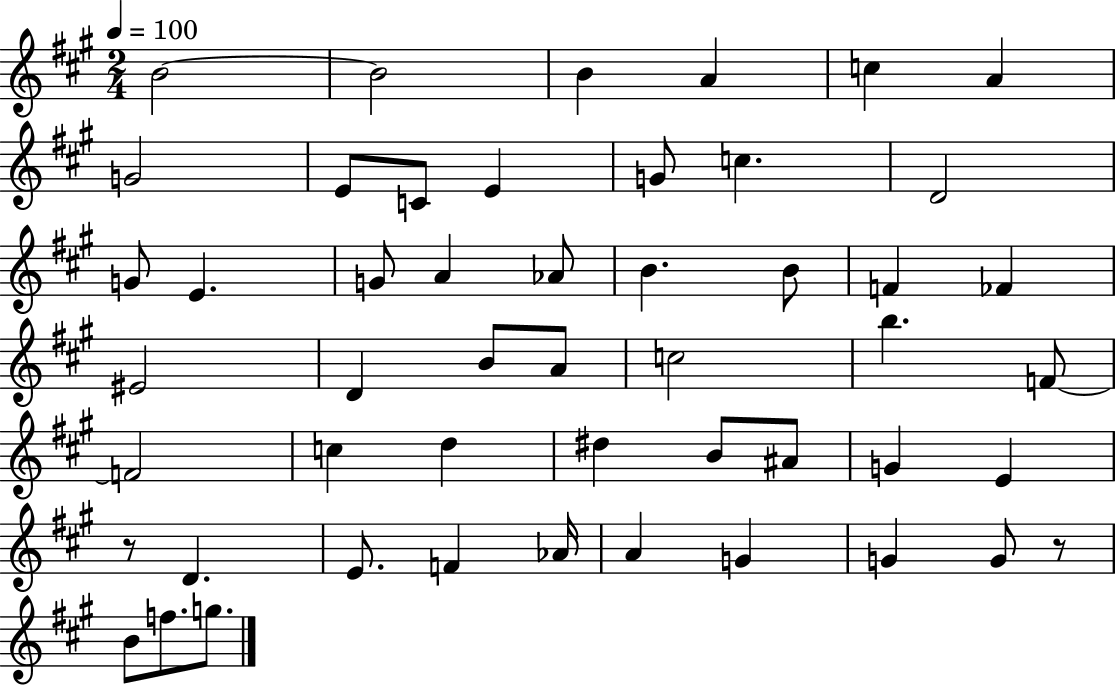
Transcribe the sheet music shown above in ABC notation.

X:1
T:
M:2/4
L:1/8
Q:1/4=100
K:A
B4- | B4 | B2 A2 | =c2 A2 |
=G4 | E =C E2 | =G =c3 | D4 |
=G E3 | =G A2 _A | B3 B | =F2 _F2 |
^E4 | D2 B A | =c4 | b3 =F- |
=F4 | =c2 d2 | ^d2 B ^A | =G2 E2 |
z D3 | E3/2 =F2 _A/2 | A2 =G2 | =G2 =G z |
B =f3/2 =g3/2 |]